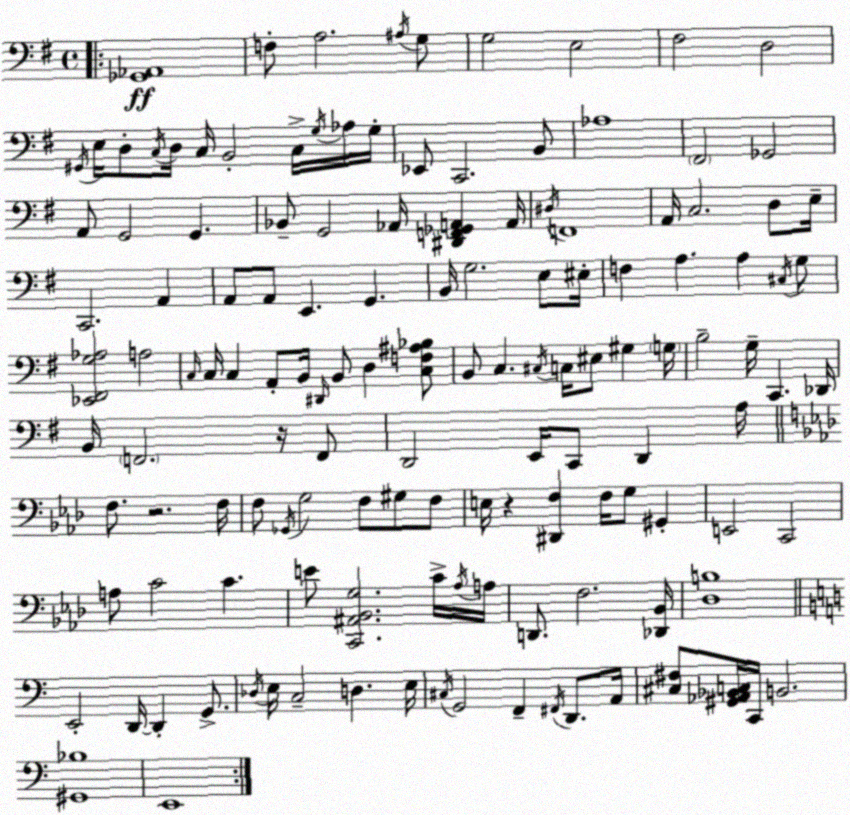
X:1
T:
M:C
L:1/8
K:G clef=bass
|: !ff![_G,,_A,,]8 | .=F, A,6 {/^A,/2} G, | G,4 E,4 | F,4 D,4 |
{/^G,,/2} E,/2 .D, {/C,/2} D,/2 C,/2 .B,,4 !accent!C,/2 {/=G,/2} _A,/2 .=G,/2 | _E,, C,,6 B,, | _A,8 | F,,4 _G,,4 |
A,, G,,4 G,,3 | !tenuto!_B,, G,,4 _A,,/2 [^D,,=F,,_G,,=A,,]2 =A,,/2 | {/^D,/2} =F,,8 | A,,/2 C,6 D, !tenuto!E,/2 |
C,,6 A,,2 | A,, A,, E,,3 G,,3 | B,,/2 G,6 E, .^E,/2 | =F,2 A,3 A,2 {/^C,/2} G, |
[_E,,F,,G,_A,]4 =A,4 | {C,/2} C,/2 C,2 .A,, B,,/2 {^D,,/2} B,, =D,2 [C,=F,^A,_B,] | B,, C,3 {/^C,/2} =C,/2 ^E, ^G,2 =G,/2 | !tenuto!B,4 !tenuto!G,/2 C,,3 _D,,/2 |
B,,/2 =F,,6 z/2 =F,, | D,,4 E,,/2 C,, D,,2 A,/2 ||
K:Ab clef=bass
F,3/2 z6 F,/2 | F, {/_G,,/2} =G,4 F, ^G, F, | =E,/2 z2 [^D,,F,]2 F,/2 G, .^G,,2 | =E,,4 C,,4 |
=A, C4 C3 | =E [C,,^A,,B,,G,]6 !accent!C/2 {/_A,/2} =A,/2 | =D,,3/2 F,6 [_D,,B,,]/2 | [D,=B,]8 ||
K:Am clef=bass
.E,,4 D,,/2- .D,,2 !accent!G,,3/2 | {/_D,/2} E,/2 !tenuto!C,4 =D,3 E,/2 | {/^C,/2} G,,4 !tenuto!F,,2 {/^F,,/2} D,,3/2 A,,/2 | [^C,^F,] [^G,,_A,,_B,,=C,]/2 =C,,/2 =B,,6 |
[^G,,_B,]8 | E,,8 :|